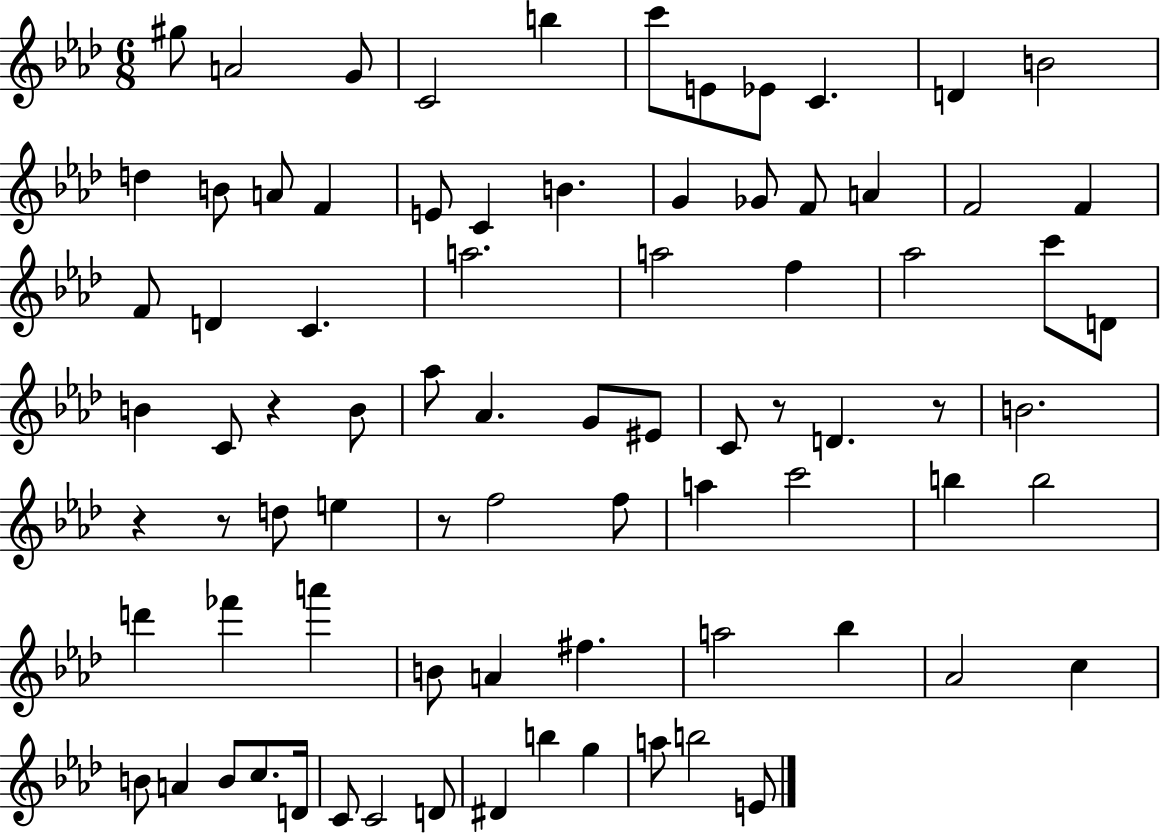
X:1
T:
M:6/8
L:1/8
K:Ab
^g =A4 =G | C4 =b2 | c' =E _E C3 | =D2 =B4 |
=d2 =B =A F2 | =E C2 =B3 | G2 _G F =A2 | F4 F2 |
F =D2 C3 | =a6 | =a4 f2 | a4 c' =D |
=B2 C z2 =B | a A3 G ^E | C z =D3 z | =B6 |
z2 z =d =e2 | z f4 f | =a2 c'4 | =b2 =b4 |
=d'2 _f'2 =a'2 | =B =A2 ^f3 | =a4 b2 | A4 c2 |
=B =A2 =B c3/2 =D/2 | C C4 =D | ^D2 =b2 g2 | =a =b4 =E |]